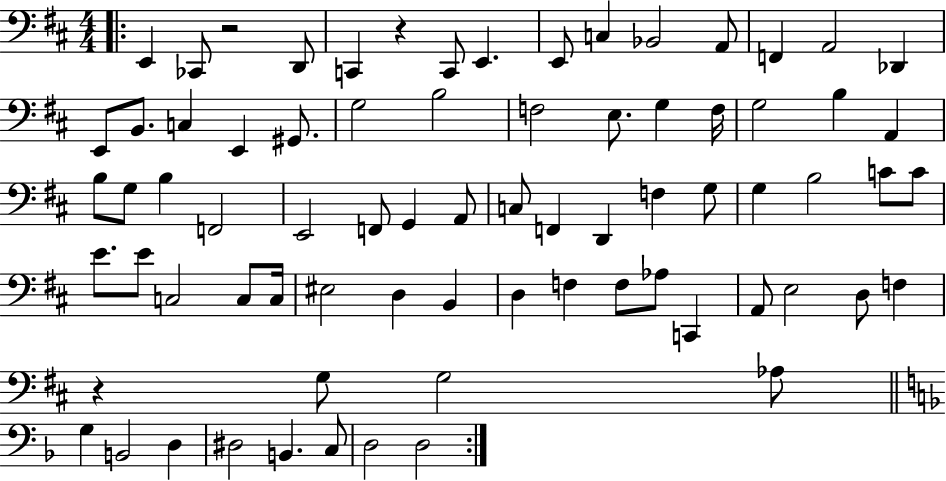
{
  \clef bass
  \numericTimeSignature
  \time 4/4
  \key d \major
  \repeat volta 2 { \bar ".|:" e,4 ces,8 r2 d,8 | c,4 r4 c,8 e,4. | e,8 c4 bes,2 a,8 | f,4 a,2 des,4 | \break e,8 b,8. c4 e,4 gis,8. | g2 b2 | f2 e8. g4 f16 | g2 b4 a,4 | \break b8 g8 b4 f,2 | e,2 f,8 g,4 a,8 | c8 f,4 d,4 f4 g8 | g4 b2 c'8 c'8 | \break e'8. e'8 c2 c8 c16 | eis2 d4 b,4 | d4 f4 f8 aes8 c,4 | a,8 e2 d8 f4 | \break r4 g8 g2 aes8 | \bar "||" \break \key f \major g4 b,2 d4 | dis2 b,4. c8 | d2 d2 | }
}